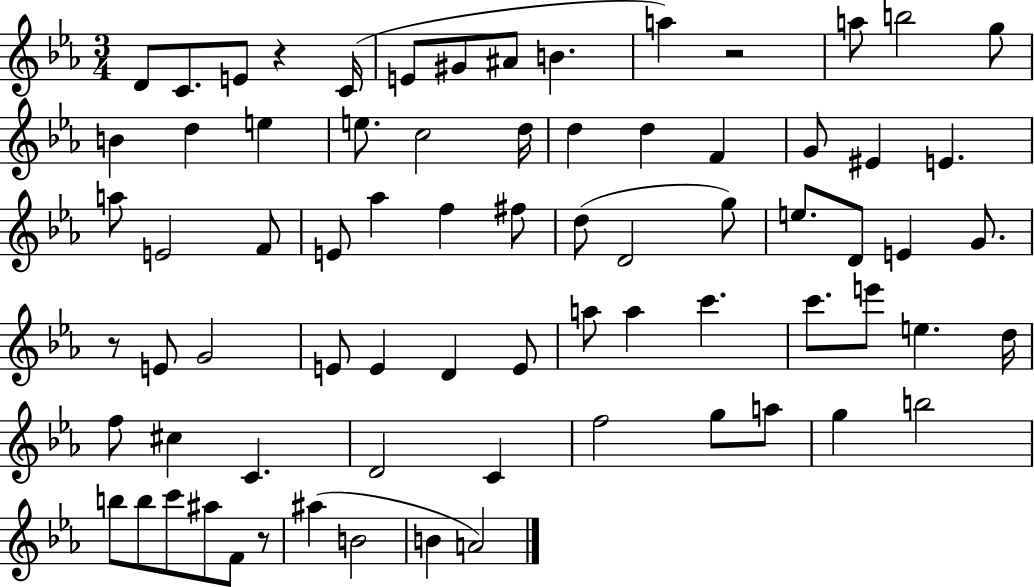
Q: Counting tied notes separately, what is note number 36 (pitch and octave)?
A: D4